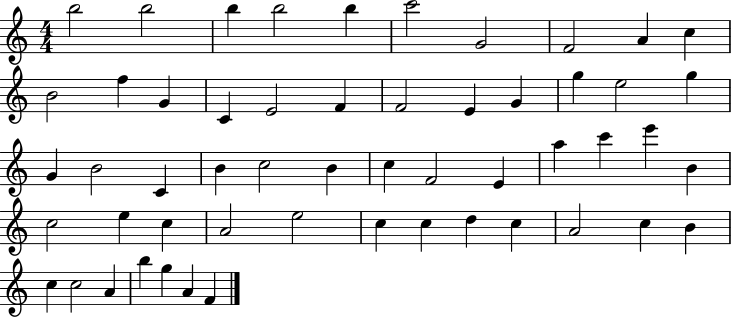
X:1
T:
M:4/4
L:1/8
K:C
b4 b4 | b2 b4 b2 | c'4 G4 | F4 A2 c2 |
B4 f2 G2 | C2 E4 F2 | F4 E2 G2 | g2 e4 g2 |
G2 B4 C2 | B2 c4 B2 | c2 F4 E2 | a2 c'2 e'2 B2 |
c4 e2 c2 | A4 e4 | c2 c2 d2 c2 | A4 c2 B2 |
c2 c4 A2 | b2 g2 A2 F2 |]